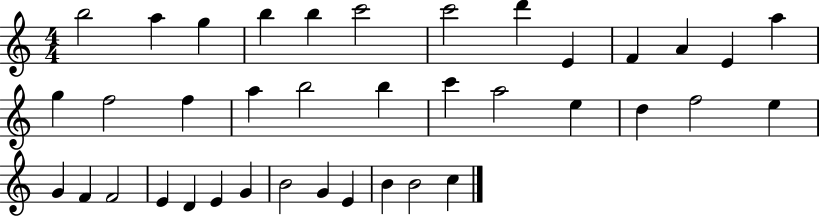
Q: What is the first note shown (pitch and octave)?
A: B5